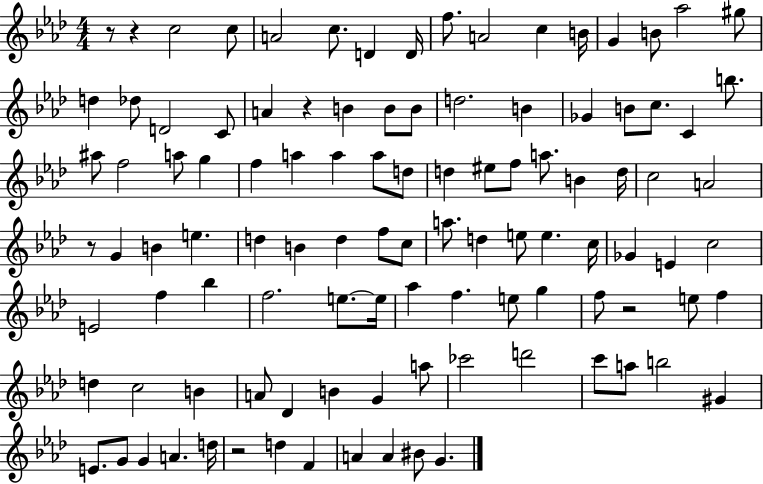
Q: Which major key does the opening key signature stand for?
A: Ab major